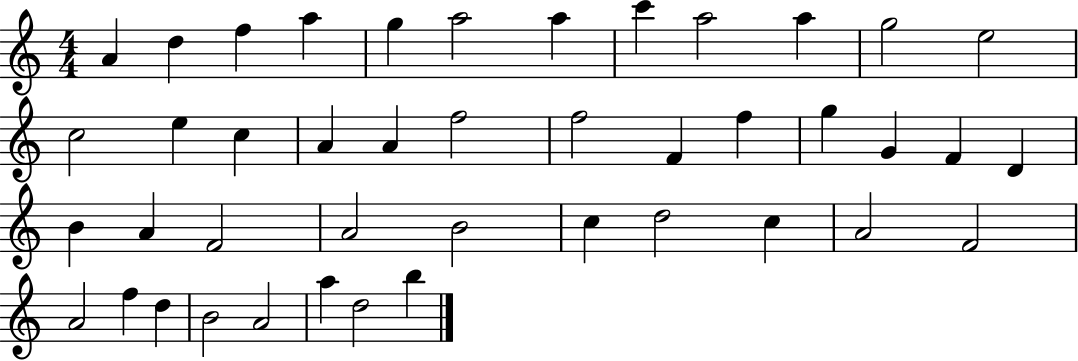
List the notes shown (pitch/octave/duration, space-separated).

A4/q D5/q F5/q A5/q G5/q A5/h A5/q C6/q A5/h A5/q G5/h E5/h C5/h E5/q C5/q A4/q A4/q F5/h F5/h F4/q F5/q G5/q G4/q F4/q D4/q B4/q A4/q F4/h A4/h B4/h C5/q D5/h C5/q A4/h F4/h A4/h F5/q D5/q B4/h A4/h A5/q D5/h B5/q